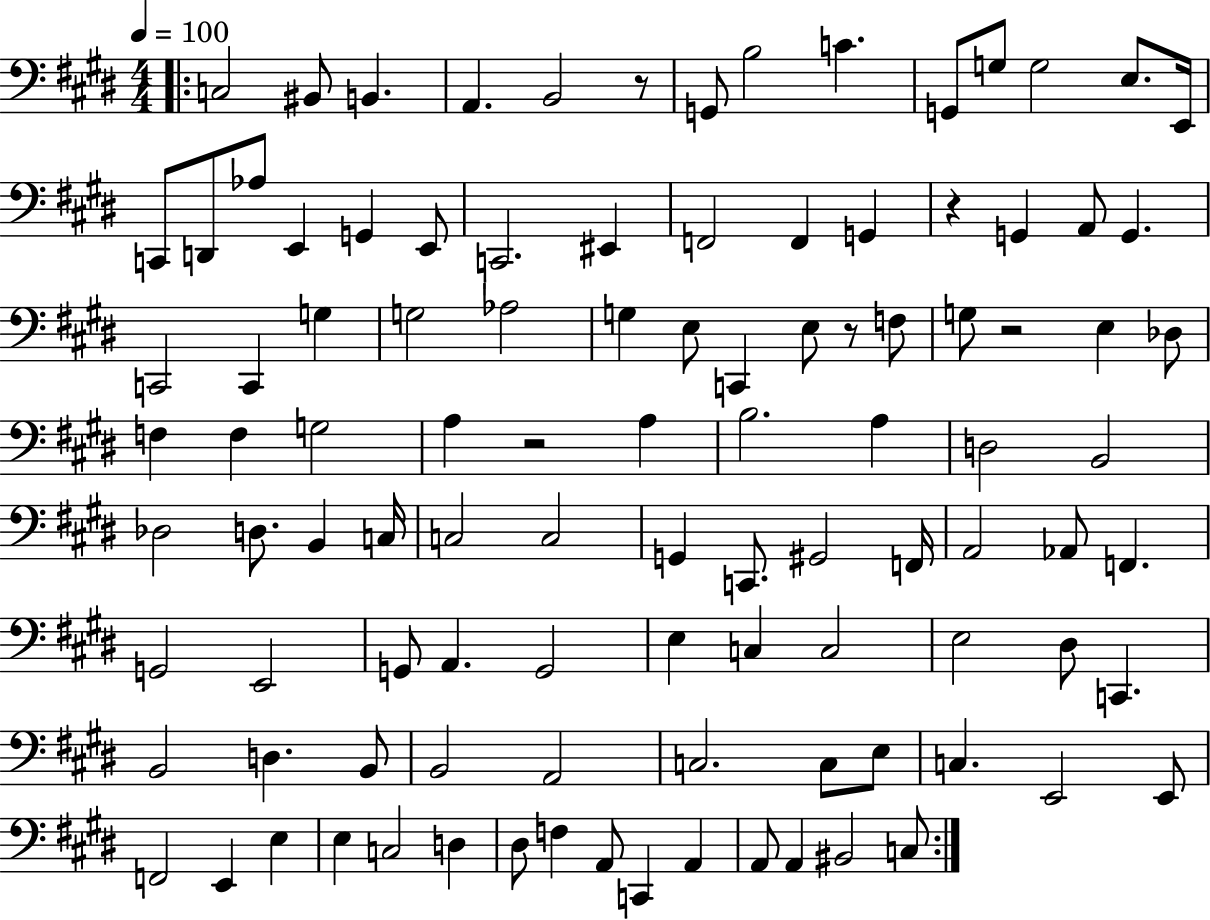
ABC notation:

X:1
T:
M:4/4
L:1/8
Q:1/4=100
K:E clef=bass
|: =C,4 ^B,, =B,,3 | A,,3 B,,4 z | =G,, B,4 =C3 | =G,, =G, =G,4 E,3/2 E,,/2 |
=C,, =D,, _A, E,,2 =G,,2 E,, | =C,,6 ^E,,2 | =F,,4 =F,,2 =G,,2 | z2 =G,,2 A,, =G,,3 |
=C,,4 =C,,2 =G,2 | =G,4 _A,4 | =G,2 E, =C,,2 E, z =F, | =G, z4 E,2 _D, |
=F,2 =F,2 =G,4 | A,2 z4 A,2 | B,6 A,2 | =D,4 B,,4 |
_D,4 =D,3/2 B,,2 =C,/2 | =C,4 =C,4 | =G,,2 =C,,3/2 ^G,,4 =F,,/2 | A,,4 _A,, =F,,3 |
=G,,4 E,,4 | =G,, A,,3 =G,,4 | E,2 =C,2 =C,4 | E,4 D, =C,,3 |
B,,4 =D,3 B,, | B,,4 A,,4 | =C,6 =C, E, | =C,3 E,,4 E,, |
=F,,4 E,,2 E,2 | E,2 =C,4 =D,2 | D, =F,2 A,, =C,,2 A,,2 | A,, A,,2 ^B,,4 =C, :|